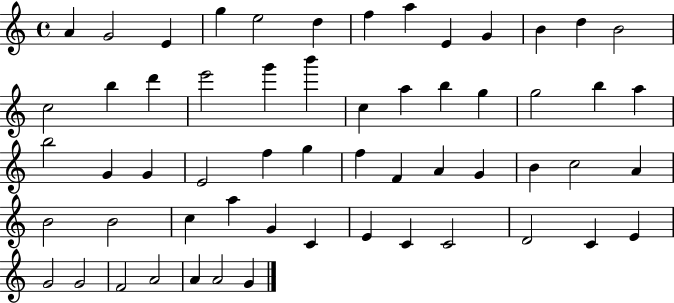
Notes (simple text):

A4/q G4/h E4/q G5/q E5/h D5/q F5/q A5/q E4/q G4/q B4/q D5/q B4/h C5/h B5/q D6/q E6/h G6/q B6/q C5/q A5/q B5/q G5/q G5/h B5/q A5/q B5/h G4/q G4/q E4/h F5/q G5/q F5/q F4/q A4/q G4/q B4/q C5/h A4/q B4/h B4/h C5/q A5/q G4/q C4/q E4/q C4/q C4/h D4/h C4/q E4/q G4/h G4/h F4/h A4/h A4/q A4/h G4/q